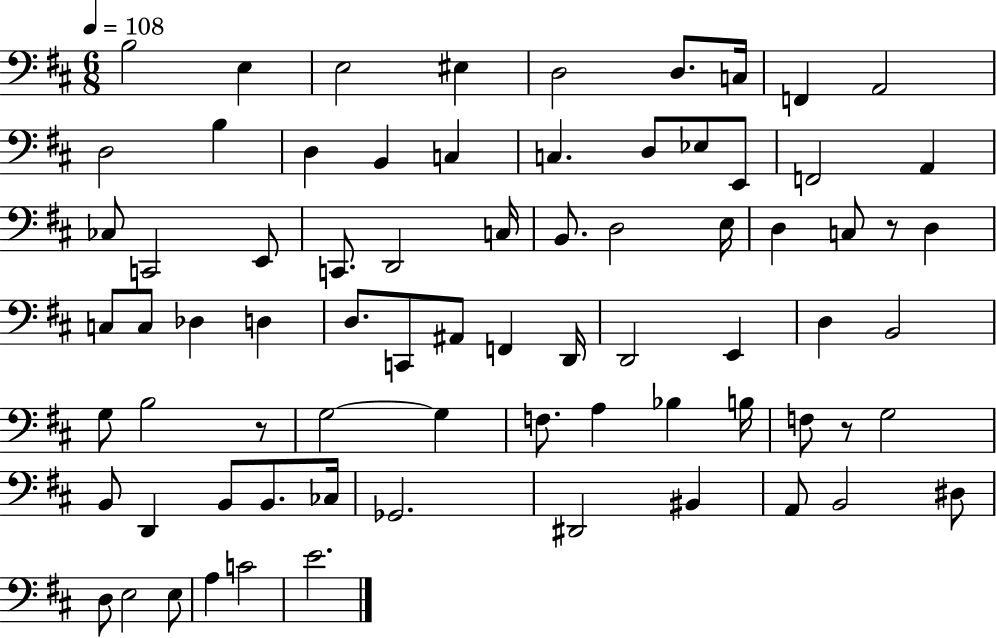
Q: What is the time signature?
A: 6/8